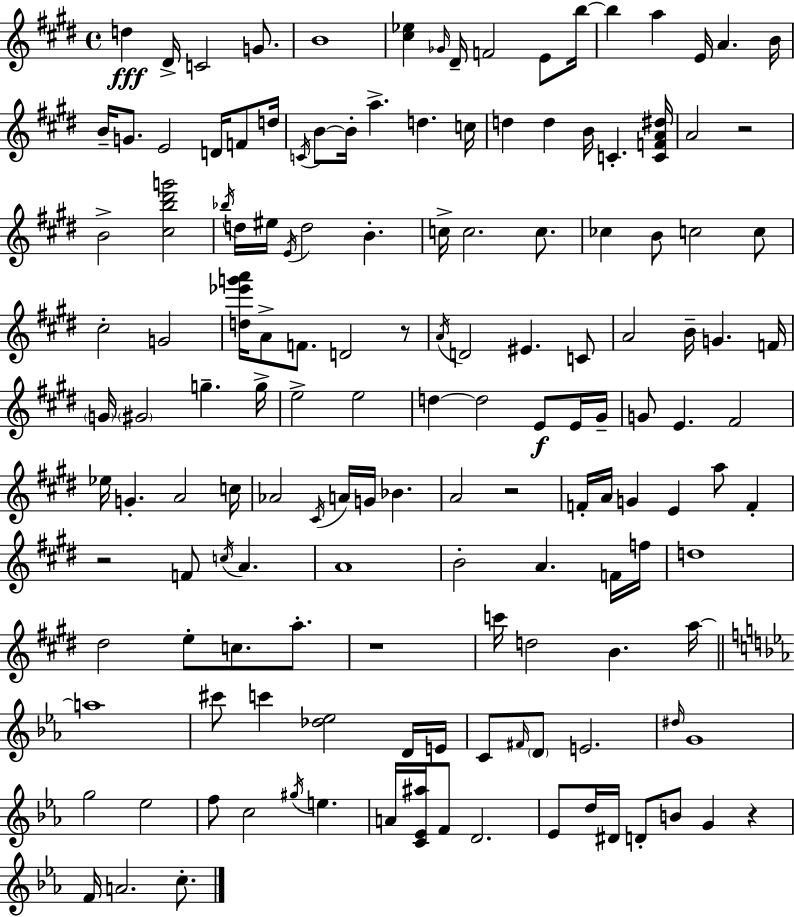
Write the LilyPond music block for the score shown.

{
  \clef treble
  \time 4/4
  \defaultTimeSignature
  \key e \major
  d''4\fff dis'16-> c'2 g'8. | b'1 | <cis'' ees''>4 \grace { ges'16 } dis'16-- f'2 e'8 b''16~ | b''4 a''4 e'16 a'4. b'16 | \break b'16-- g'8. e'2 d'16 f'8 d''16 | \acciaccatura { c'16 } b'8~ b'16-. a''4.-> d''4. c''16 | d''4 d''4 b'16 c'4.-. <c' f' a' dis''>16 | a'2 r2 | \break b'2-> <cis'' b'' dis''' g'''>2 | \acciaccatura { bes''16 } d''16 eis''16 \acciaccatura { e'16 } d''2 b'4.-. | c''16-> c''2. c''8. | ces''4 b'8 c''2 c''8 | \break cis''2-. g'2 | <d'' ees''' g''' a'''>16 a'8-> f'8. d'2 r8 | \acciaccatura { a'16 } d'2 eis'4. c'8 | a'2 b'16-- g'4. f'16 | \break \parenthesize g'16 \parenthesize gis'2 g''4.-- g''16-> | e''2-> e''2 | d''4~ d''2 e'8\f e'16 gis'16-- | g'8 e'4. fis'2 | \break ees''16 g'4.-. a'2 c''16 | aes'2 \acciaccatura { cis'16 } a'16 g'16 bes'4. | a'2 r2 | f'16-. a'16 g'4 e'4 a''8 f'4-. | \break r2 f'8 \acciaccatura { c''16 } a'4. | a'1 | b'2-. a'4. f'16 f''16 | d''1 | \break dis''2 e''8-. c''8. a''8.-. | r1 | c'''16 d''2 b'4. a''16~ | \bar "||" \break \key c \minor a''1 | cis'''8 c'''4 <des'' ees''>2 d'16 e'16 | c'8 \grace { fis'16 } \parenthesize d'8 e'2. | \grace { dis''16 } g'1 | \break g''2 ees''2 | f''8 c''2 \acciaccatura { gis''16 } e''4. | a'16 <c' ees' ais''>16 f'8 d'2. | ees'8 d''16 dis'16 d'8-. b'8 g'4 r4 | \break f'16 a'2. c''8.-. | \bar "|."
}